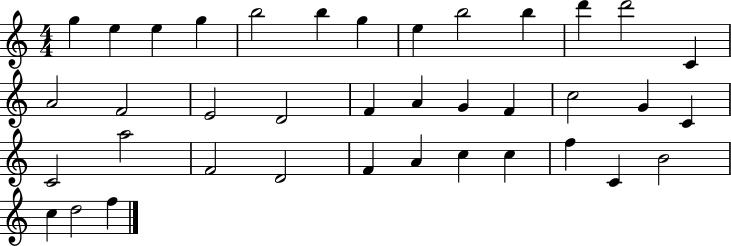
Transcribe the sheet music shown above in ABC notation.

X:1
T:
M:4/4
L:1/8
K:C
g2 e2 e2 g2 | b4 b2 g2 | e2 b4 b2 | d'2 d'4 C2 |
A4 F4 | E4 D4 | F2 A2 G2 F2 | c4 G2 C2 |
C4 a4 | F4 D4 | F2 A2 c2 c2 | f2 C2 B4 |
c2 d4 f2 |]